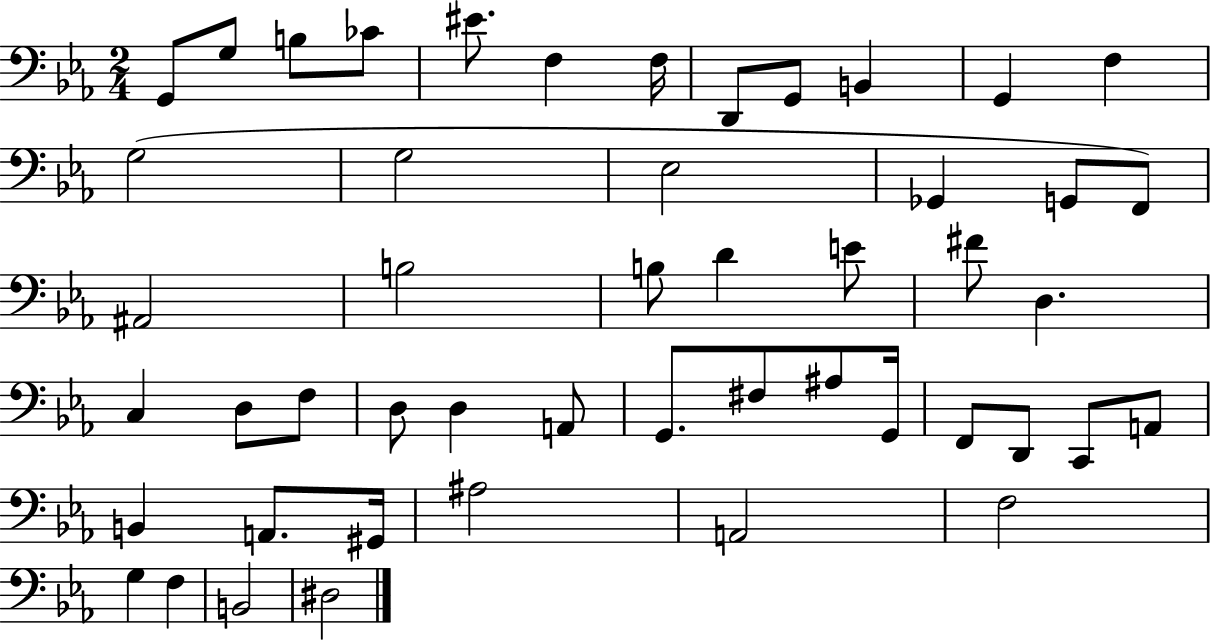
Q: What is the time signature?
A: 2/4